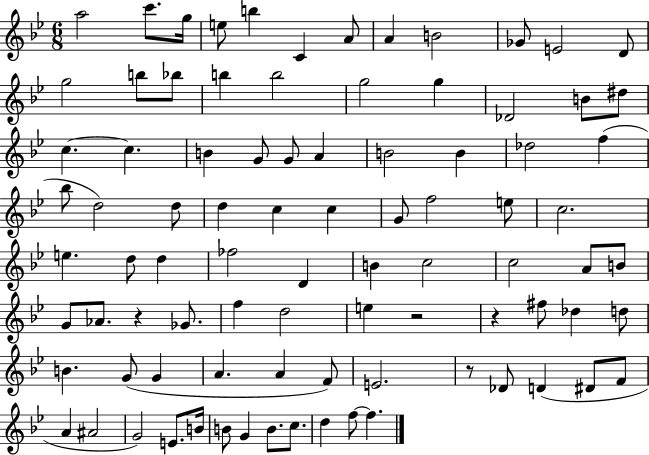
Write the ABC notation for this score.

X:1
T:
M:6/8
L:1/8
K:Bb
a4 c'3/2 g/2 | =e =b2 C2 A | A2 =B4 | _G =E4 D |
g4 =b _b | =b2 =b4 | g4 g2 | _D4 =B ^d |
c3- c3 | =B2 G G A2 | =B4 =B2 | _d4 (f2 |
b d4) d | d2 c2 c2 | G f4 =e | c6 |
=e3 d d2 | _f4 D2 | =B2 c4 | c4 A =B |
G _A3/2 z2 _G3/2 | f2 d4 | =e2 z4 | z2 ^f _d2 =d |
=B3 (G G2 | A3 A2 F) | =E6 | z _D (=D2 ^D F |
A2 ^A4 | G4) =E3/2 =B/2 | =B G2 =B3/2 c3/2 | d2 f- f3 |]